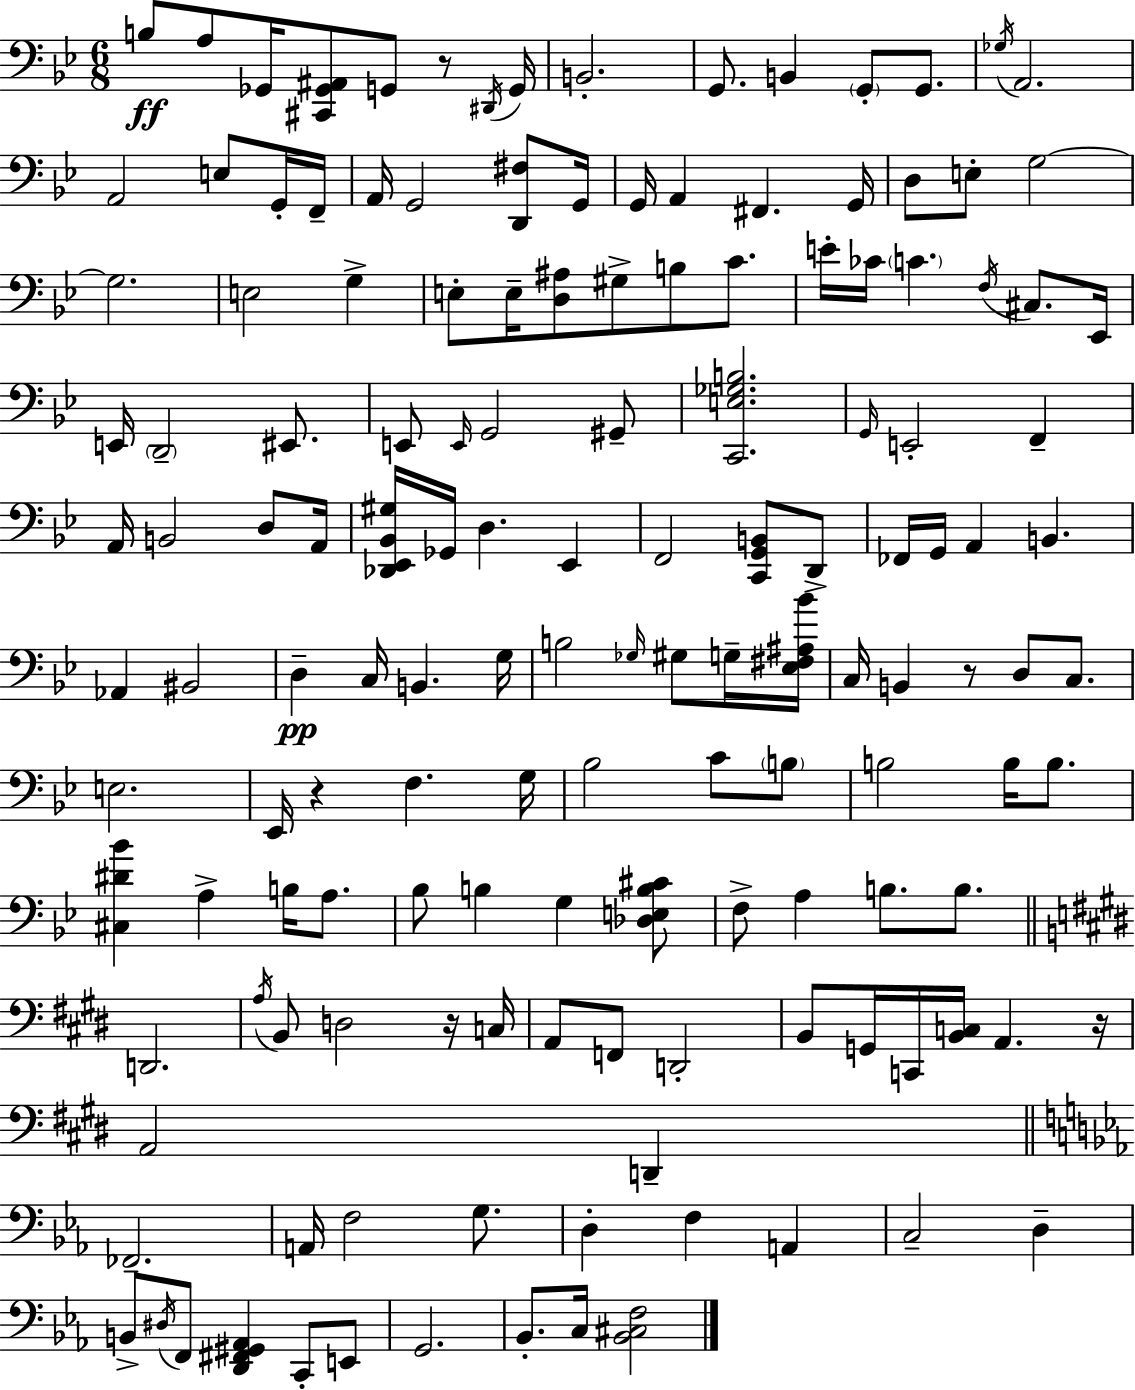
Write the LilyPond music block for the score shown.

{
  \clef bass
  \numericTimeSignature
  \time 6/8
  \key g \minor
  b8\ff a8 ges,16 <cis, ges, ais,>8 g,8 r8 \acciaccatura { dis,16 } g,16 | b,2.-. | g,8. b,4 \parenthesize g,8-. g,8. | \acciaccatura { ges16 } a,2. | \break a,2 e8 g,16-. f,16-- | a,16 g,2 <d, fis>8 g,16 | g,16 a,4 fis,4. g,16 | d8 e8-. g2~ | \break g2. | e2 g4-> | e8-. e16-- <d ais>8 gis8-> b8 c'8. | e'16-. ces'16 \parenthesize c'4. \acciaccatura { f16 } cis8. ees,16 | \break e,16 \parenthesize d,2-- eis,8. | e,8 \grace { e,16 } g,2 gis,8-- | <c, e ges b>2. | \grace { g,16 } e,2-. f,4-- | \break a,16 b,2 d8 a,16 | <des, ees, bes, gis>16 ges,16 d4. ees,4 | f,2 <c, g, b,>8 d,8-> | fes,16 g,16 a,4 b,4. | \break aes,4 bis,2 | d4--\pp c16 b,4. g16 | b2 \grace { ges16 } gis8 g16-- <ees fis ais bes'>16 | c16 b,4 r8 d8 c8. | \break e2. | ees,16 r4 f4. g16 | bes2 c'8 \parenthesize b8 | b2 b16 b8. | \break <cis dis' bes'>4 a4-> b16 a8. | bes8 b4 g4 <des e b cis'>8 | f8-> a4 b8. b8. | \bar "||" \break \key e \major d,2. | \acciaccatura { a16 } b,8 d2 r16 c16 | a,8 f,8 d,2-. | b,8 g,16 c,16 <b, c>16 a,4. r16 | \break a,2 d,4-- | \bar "||" \break \key c \minor fes,2.-- | a,16 f2 g8. | d4-. f4 a,4 | c2-- d4-- | \break b,8-> \acciaccatura { dis16 } f,8 <d, fis, gis, aes,>4 c,8-. e,8 | g,2. | bes,8.-. c16 <bes, cis f>2 | \bar "|."
}